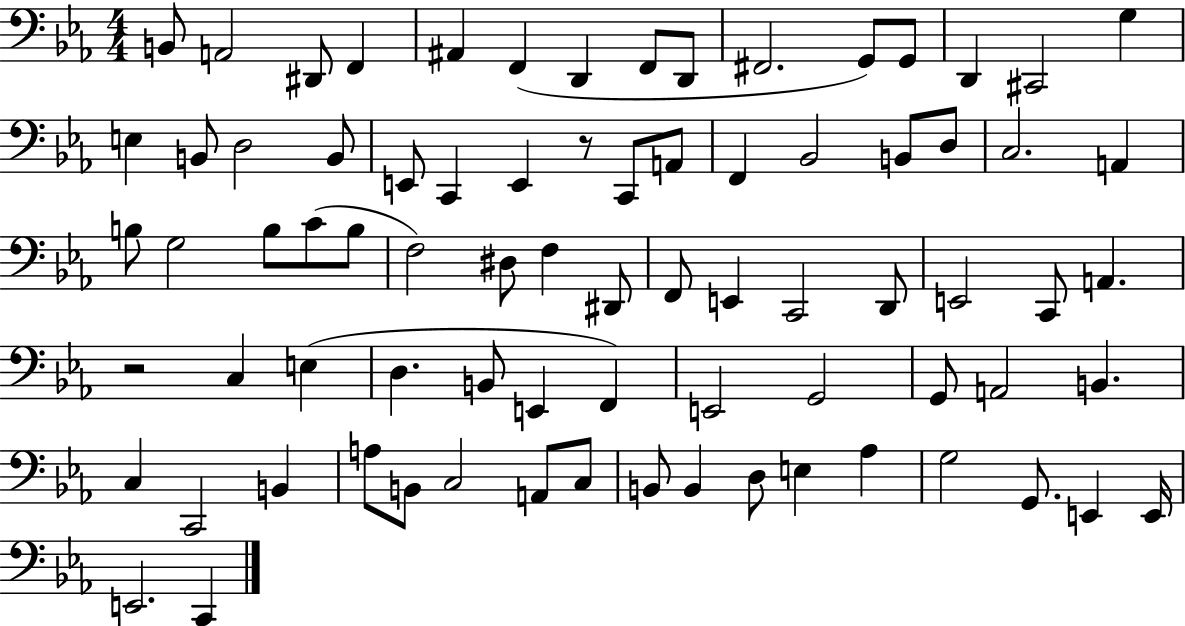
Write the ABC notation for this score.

X:1
T:
M:4/4
L:1/8
K:Eb clef=bass
=B,, =A,,4 ^D,, F,,2 | ^A,,2 (F,,2 D,,2 F,, D,, | ^F,,6 G,,) G,, | D,,2 ^C,,4 G,2 |
=E,2 =B,, D,4 =B,, | =E,, C,,2 =E,,2 z C,, =A,, | F,,2 B,,4 =B,, D, | C,6 =A,,2 |
=B, G,4 =B, (C =B, | F,4) ^D, F,2 ^D,, | F,, =E,,2 C,,4 D,, | =E,,4 C,, =A,,3 |
z4 C,2 (=E,2 | D,3 =B,, =E,,2 F,,2) | =E,,4 G,,4 | G,, =A,,4 =B,,3 |
C,2 C,,4 =B,,2 | =A, =B,, C,4 =A,, C, | =B,, =B,,2 D, =E,2 A,2 | G,4 G,,3/2 =E,,2 =E,,/2 |
=E,,6 C,,2 |]